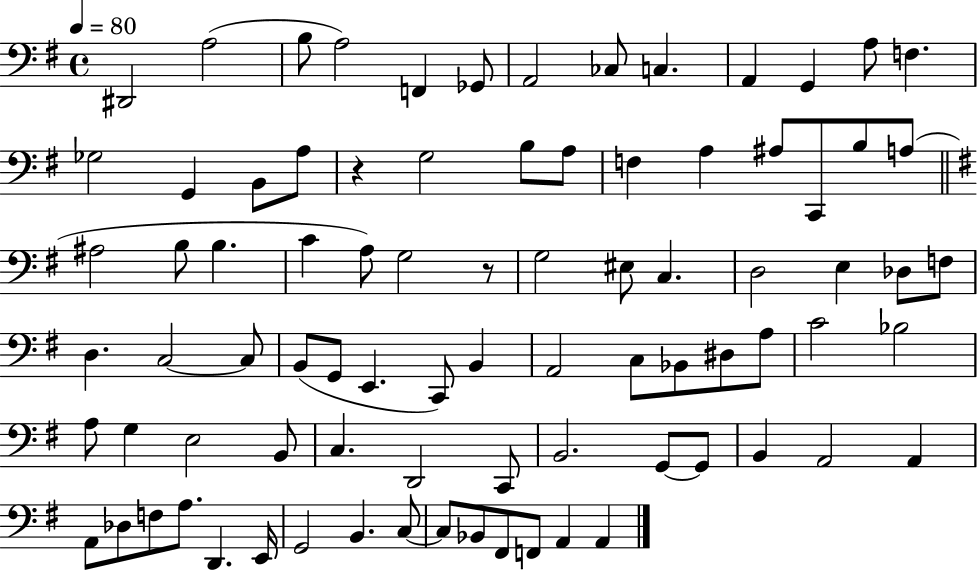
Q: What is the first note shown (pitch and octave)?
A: D#2